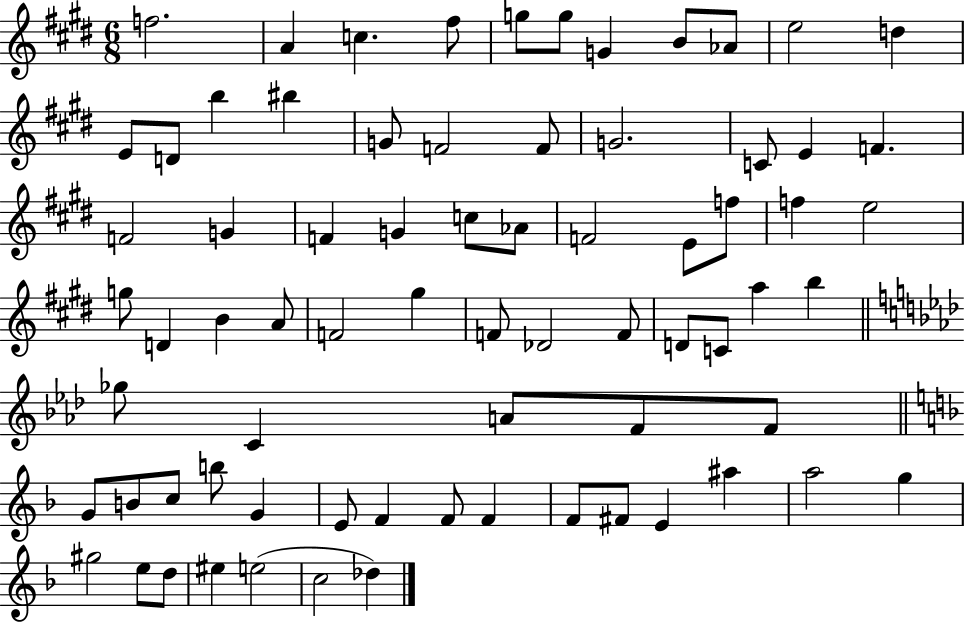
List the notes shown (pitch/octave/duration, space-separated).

F5/h. A4/q C5/q. F#5/e G5/e G5/e G4/q B4/e Ab4/e E5/h D5/q E4/e D4/e B5/q B#5/q G4/e F4/h F4/e G4/h. C4/e E4/q F4/q. F4/h G4/q F4/q G4/q C5/e Ab4/e F4/h E4/e F5/e F5/q E5/h G5/e D4/q B4/q A4/e F4/h G#5/q F4/e Db4/h F4/e D4/e C4/e A5/q B5/q Gb5/e C4/q A4/e F4/e F4/e G4/e B4/e C5/e B5/e G4/q E4/e F4/q F4/e F4/q F4/e F#4/e E4/q A#5/q A5/h G5/q G#5/h E5/e D5/e E#5/q E5/h C5/h Db5/q